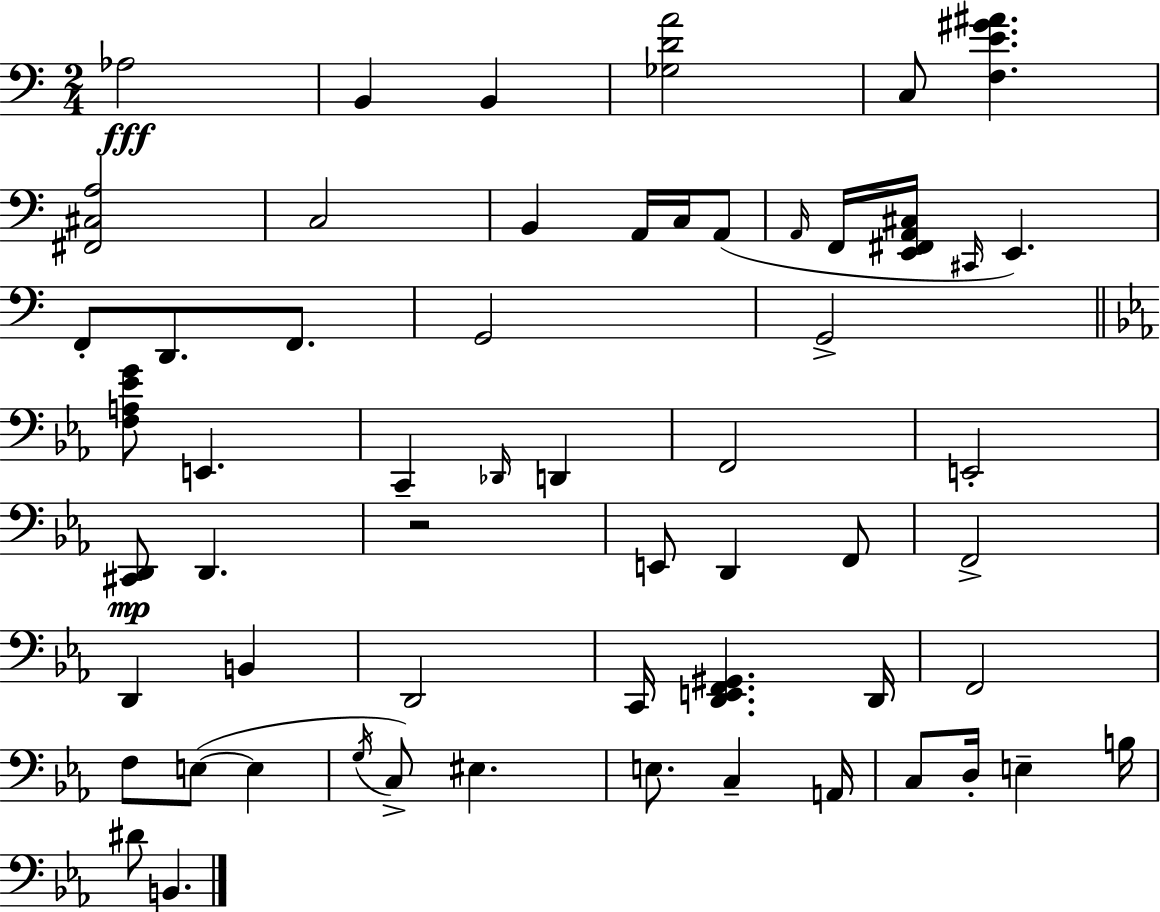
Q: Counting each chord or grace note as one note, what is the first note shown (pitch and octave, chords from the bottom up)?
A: Ab3